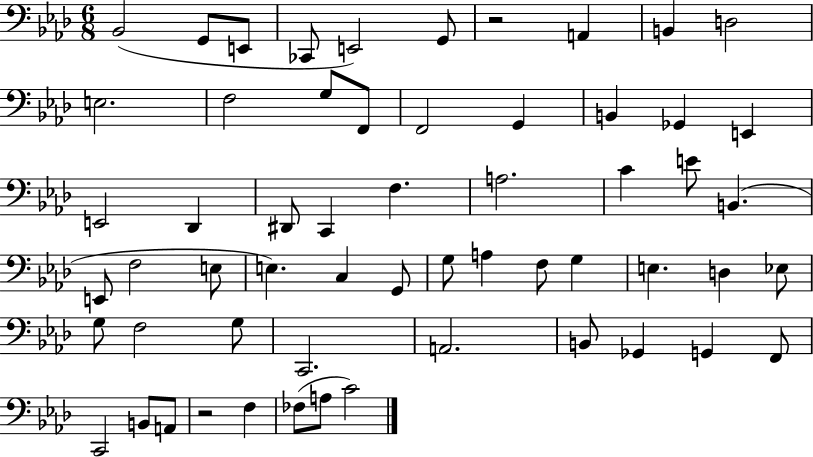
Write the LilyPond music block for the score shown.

{
  \clef bass
  \numericTimeSignature
  \time 6/8
  \key aes \major
  bes,2( g,8 e,8 | ces,8 e,2) g,8 | r2 a,4 | b,4 d2 | \break e2. | f2 g8 f,8 | f,2 g,4 | b,4 ges,4 e,4 | \break e,2 des,4 | dis,8 c,4 f4. | a2. | c'4 e'8 b,4.( | \break e,8 f2 e8 | e4.) c4 g,8 | g8 a4 f8 g4 | e4. d4 ees8 | \break g8 f2 g8 | c,2. | a,2. | b,8 ges,4 g,4 f,8 | \break c,2 b,8 a,8 | r2 f4 | fes8( a8 c'2) | \bar "|."
}